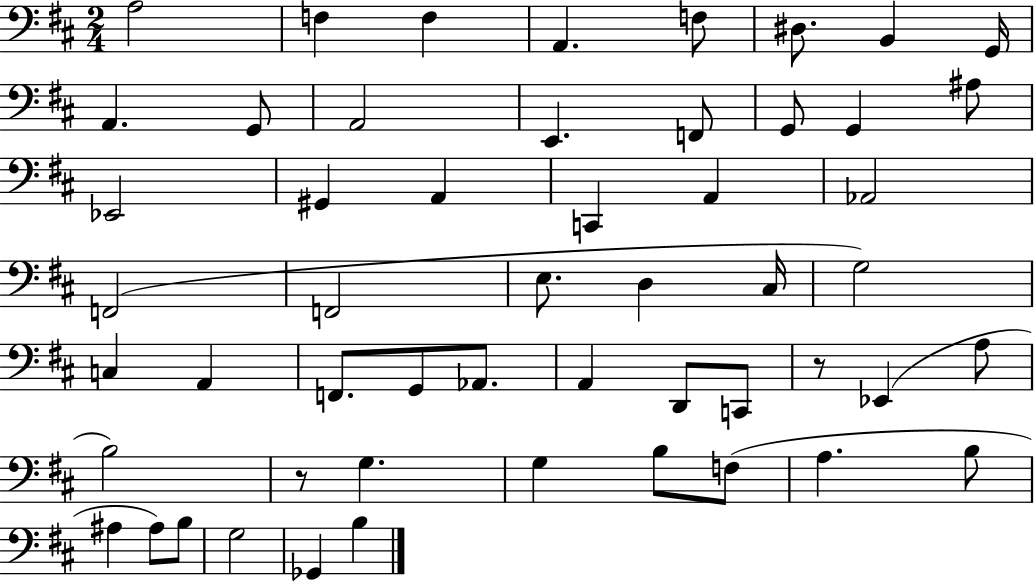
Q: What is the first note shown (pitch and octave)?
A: A3